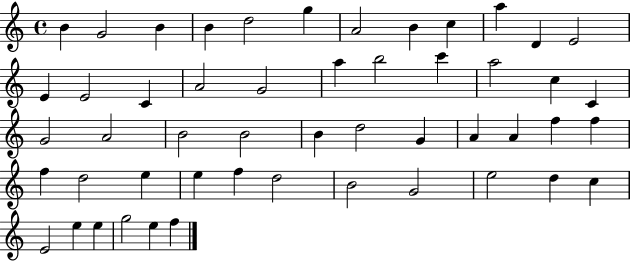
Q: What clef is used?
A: treble